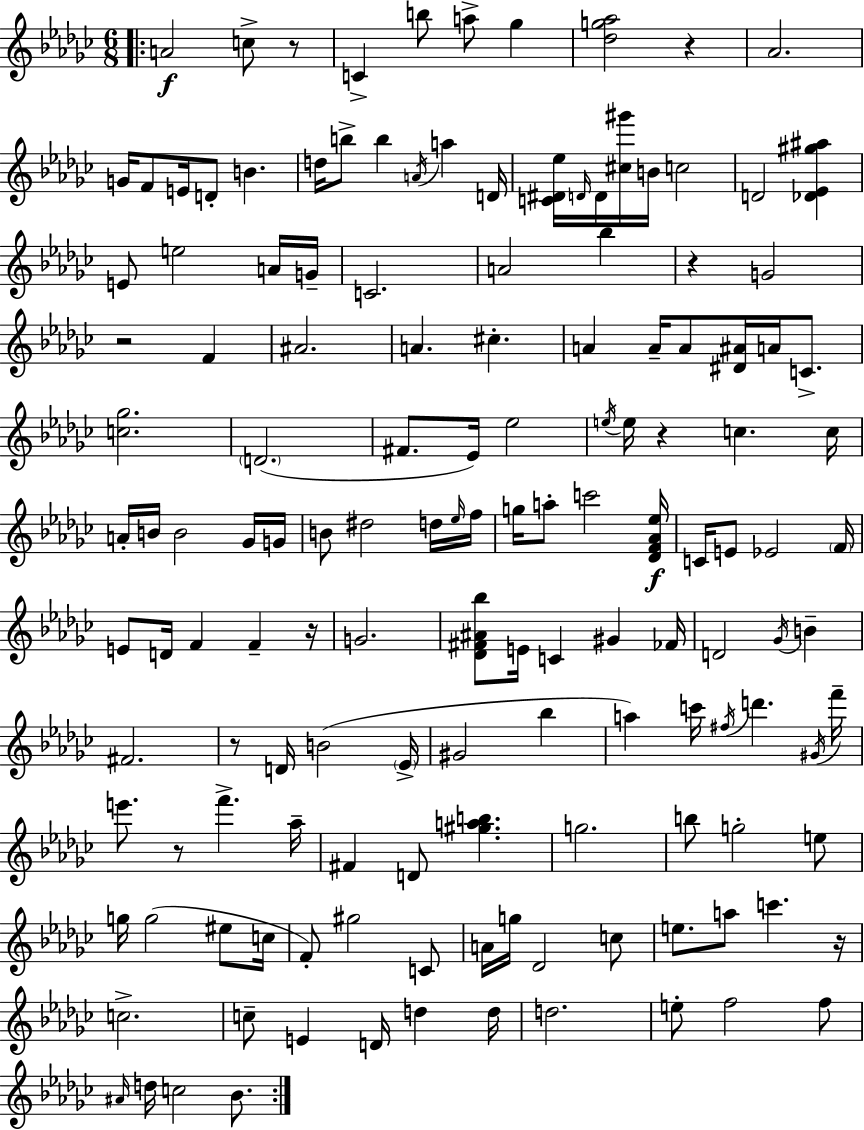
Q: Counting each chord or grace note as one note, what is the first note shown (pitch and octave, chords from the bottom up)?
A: A4